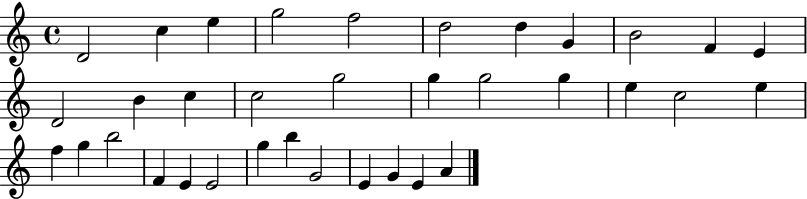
X:1
T:
M:C
L:1/8
K:C
D4 c2 e2 | g4 f4 | d4 d2 G2 | B4 F2 E2 |
D4 B2 c2 | c4 g4 | g2 g4 g2 | e2 c4 e2 |
f2 g2 b4 | F2 E2 E4 | g2 b2 G4 | E2 G2 E2 A2 |]